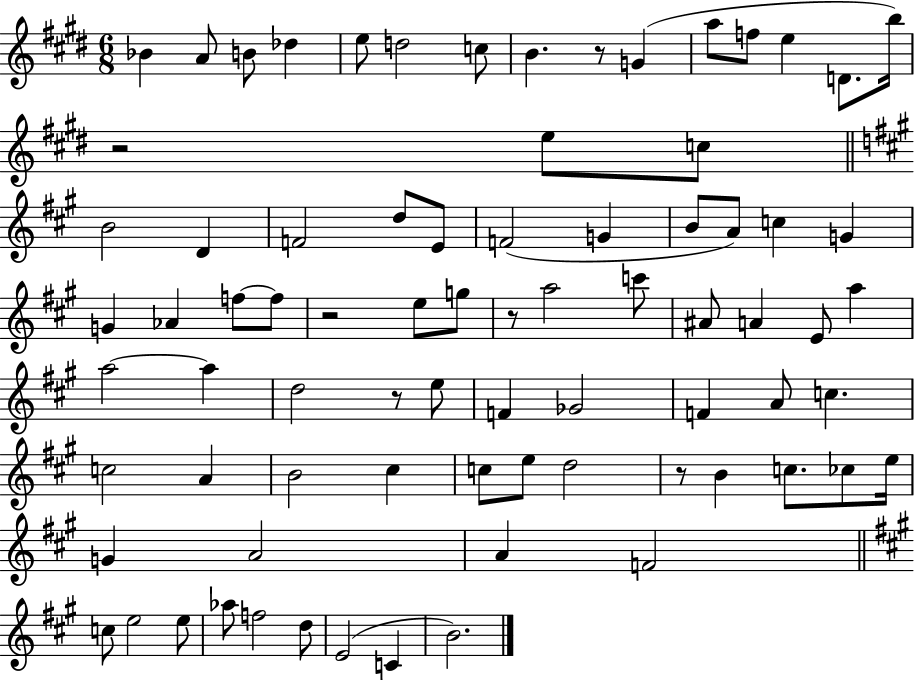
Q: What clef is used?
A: treble